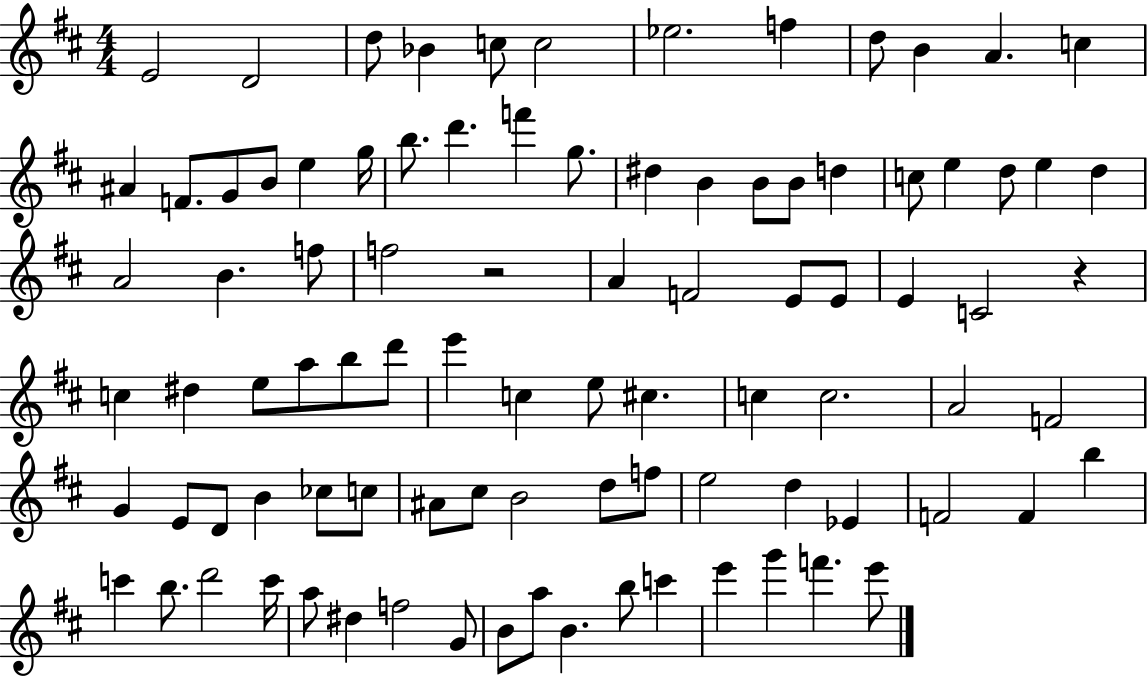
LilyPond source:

{
  \clef treble
  \numericTimeSignature
  \time 4/4
  \key d \major
  e'2 d'2 | d''8 bes'4 c''8 c''2 | ees''2. f''4 | d''8 b'4 a'4. c''4 | \break ais'4 f'8. g'8 b'8 e''4 g''16 | b''8. d'''4. f'''4 g''8. | dis''4 b'4 b'8 b'8 d''4 | c''8 e''4 d''8 e''4 d''4 | \break a'2 b'4. f''8 | f''2 r2 | a'4 f'2 e'8 e'8 | e'4 c'2 r4 | \break c''4 dis''4 e''8 a''8 b''8 d'''8 | e'''4 c''4 e''8 cis''4. | c''4 c''2. | a'2 f'2 | \break g'4 e'8 d'8 b'4 ces''8 c''8 | ais'8 cis''8 b'2 d''8 f''8 | e''2 d''4 ees'4 | f'2 f'4 b''4 | \break c'''4 b''8. d'''2 c'''16 | a''8 dis''4 f''2 g'8 | b'8 a''8 b'4. b''8 c'''4 | e'''4 g'''4 f'''4. e'''8 | \break \bar "|."
}